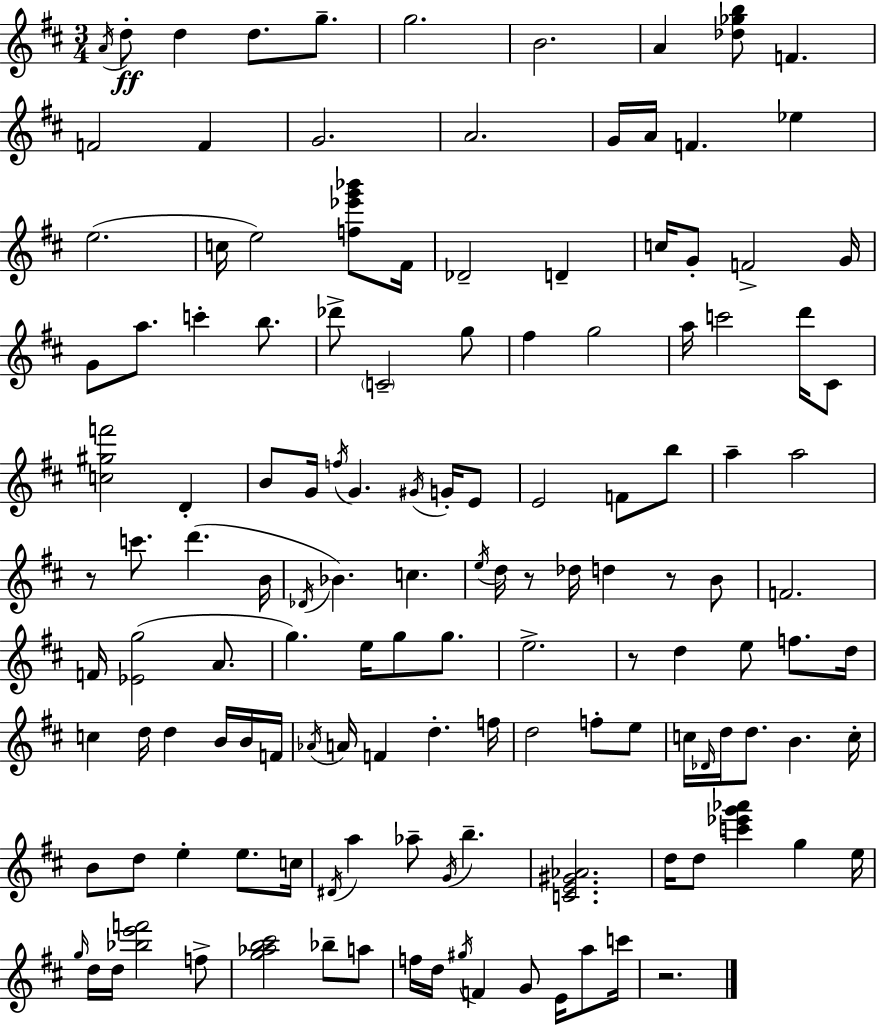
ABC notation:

X:1
T:
M:3/4
L:1/8
K:D
{/A/2} !ff!.d d2 d3/2 !tenuto!g3/2 | g6 | B6 | A2 [_d_gb] =F3 |
=F4 =F2 | G6 | A6 | G/2 A/2 =F3 _e2 |
(e6 | =c/2 e4) [=f_e'g'_b'] ^F/2 | !tenuto!_D4 !tenuto!=D2 | =c/2 .G !accent!=F4 G/2 |
G a3/2 .=c'2 b3/2 | !accent!_d' !tenuto!=C4 g | f2 g4 | a/2 =c'4 d'/2 ^C |
[=c^g=f']4 .D2 | B G/2 {/=f/2} G3 {/^G/2} .=G/2 E | E4 =F b | !tenuto!a2 a4 |
z =c'3/2 (d'3 B/2 | {/_D/2} _B3) =c3 | {/e/2} d/2 z _d/2 =d2 z B | =F6 |
=F/2 ([_Eg]4 A3/2 | g3) e/2 g g3/2 | !accent!e6 | z d2 e =f3/2 d/2 |
=c2 d/2 d2 B/2 B/2 =F/2 | {/_A/2} =A/2 =F2 .d3 =f/2 | d4 .=f e | =c/2 {_D/2} =d/2 =d3/2 B3 .=c/2 |
B d .e2 e3/2 =c/2 | {/^D/2} a2 !tenuto!_a {/G/2} !tenuto!b3 | [=CE^G_A]6 | d/2 d [=c'_e'g'_a']2 g2 =e/2 |
{g/2} d/2 d/2 [_be'=f']4 !accent!=f | [g_abc']4 !tenuto!_b =a | =f/2 d/2 {/^g/2} =F2 =G E/2 a =c'/2 | z6 |]